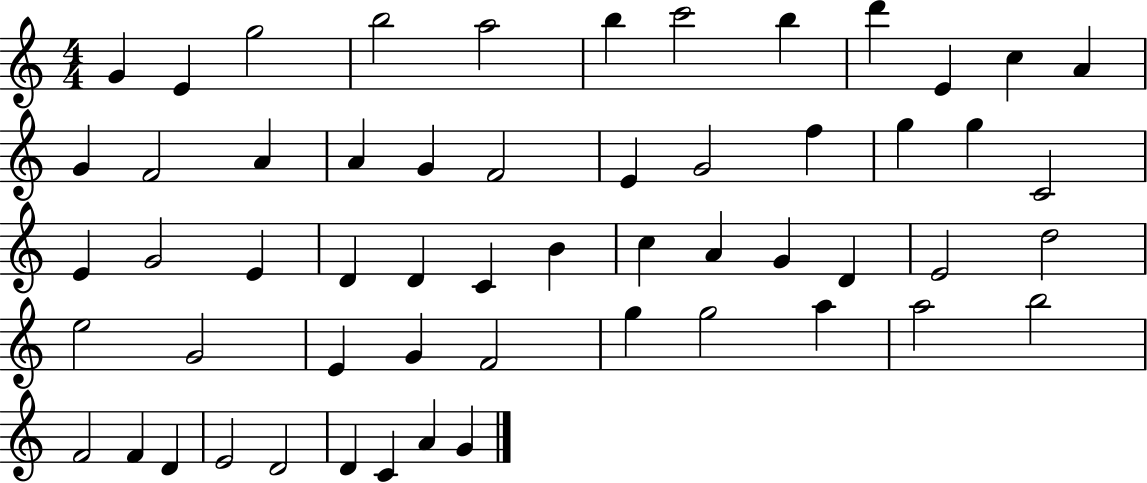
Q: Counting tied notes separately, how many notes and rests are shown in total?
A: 56